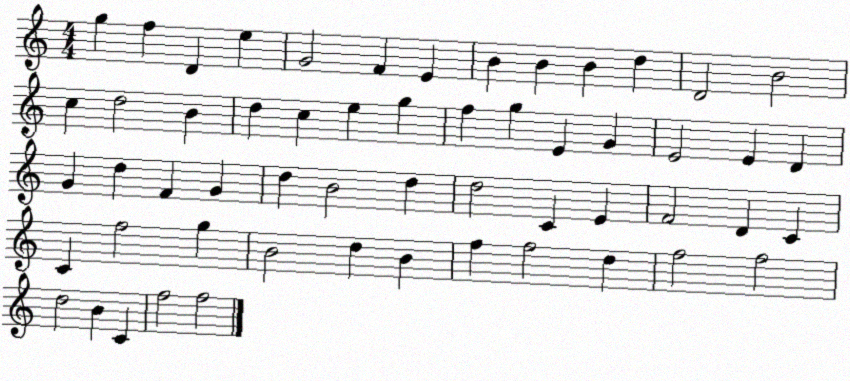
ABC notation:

X:1
T:
M:4/4
L:1/8
K:C
g2 f2 D2 e2 | G4 F2 E2 | B2 B2 B2 d2 | D4 B4 |
c2 d4 B2 | d2 c2 e2 g2 | f2 g2 E2 G2 | E4 E2 D2 |
G2 d2 F2 G2 | d2 B4 d2 | d4 C2 E2 | F4 D2 C2 |
C2 f4 g2 | B4 d2 B2 | f2 f4 d2 | f4 f4 |
d4 B2 C2 | f4 f4 |]